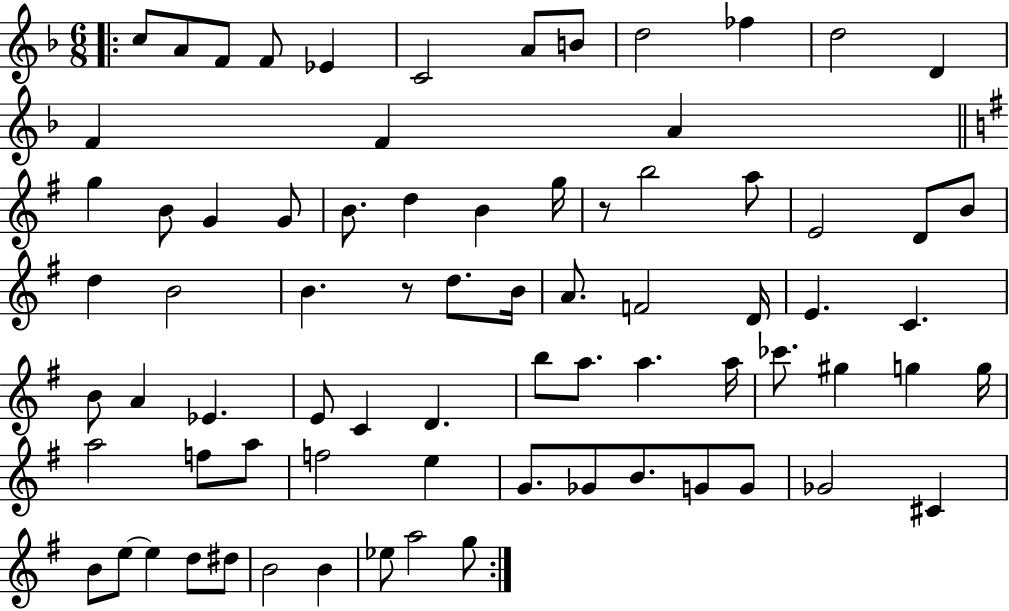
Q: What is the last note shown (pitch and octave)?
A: G5